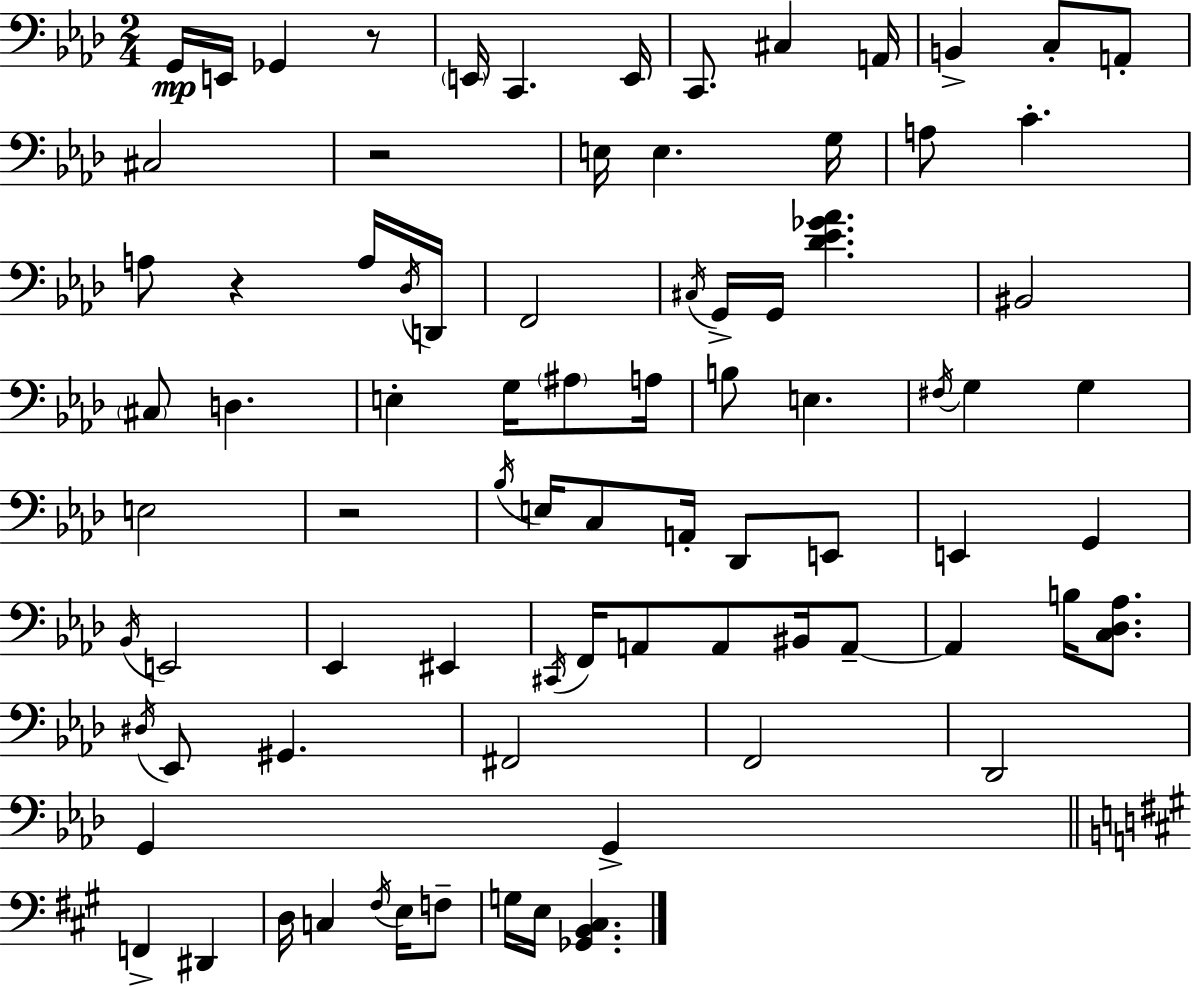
X:1
T:
M:2/4
L:1/8
K:Ab clef=bass
!mp!G,,/2 =E,,/2 _G,,2 z | =E,,/2 C,,3 =E,,/2 | C,,3/2 ^C,2 =A,,/2 | !accent!=B,,2 .C, .=A,, |
^C,4 | z4 | =E,/2 =E,3 G,/2 | =A, .C3 |
=A, z2 =A,/2 {/D,/2} =D,,/2 | F,,4 | {/^C,/2} !accent!G,,/2 G,,/2 [DE_GA]3 | ^B,,4 |
^C, =D,3 | .=E,2 G,/2 ^A, =A,/2 | =B, =E,3 | {/^F,/2} G,2 G,2 |
=E,4 | z4 | {/B,/2} =E,/2 C, .=A,,/2 D,, =E,, | =E,,2 G,,2 |
{/B,,/2} =E,,4 | E,,2 ^E,,2 | {/^C,,/2} F,,/2 =A,, =A,, ^B,,/2 !tenuto!=A,,- | =A,,2 =B,/2 [C,D,_A,]3/2 |
{/^D,/2} E,, ^G,,3 | ^F,,4 | F,,4 | D,,4 |
G,,2 !accent!G,,2 ||
K:A clef=bass
!accent!=F,,2 ^D,,2 | D,/2 =C,2 {/F,/2} E,/2 !tenuto!=F, | =G,/2 E,/2 [_G,,B,,C,]3 |]